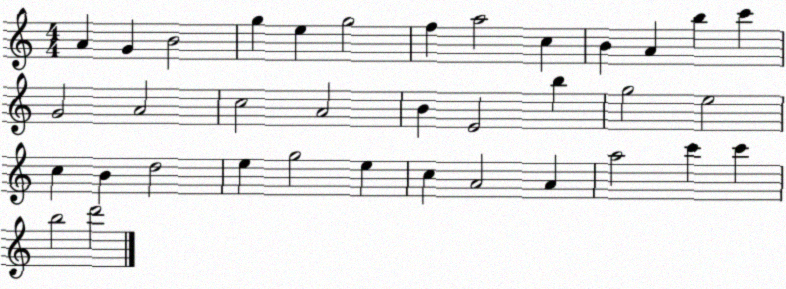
X:1
T:
M:4/4
L:1/8
K:C
A2 G2 B4 | g2 e2 g4 | f2 a4 c2 | B2 A2 b2 c'2 |
G4 A4 | c4 A4 | B2 E4 b2 | g4 e4 |
c2 B2 d4 | e2 g4 e2 | c2 A4 A2 | a4 c'2 c'2 |
b4 d'4 |]